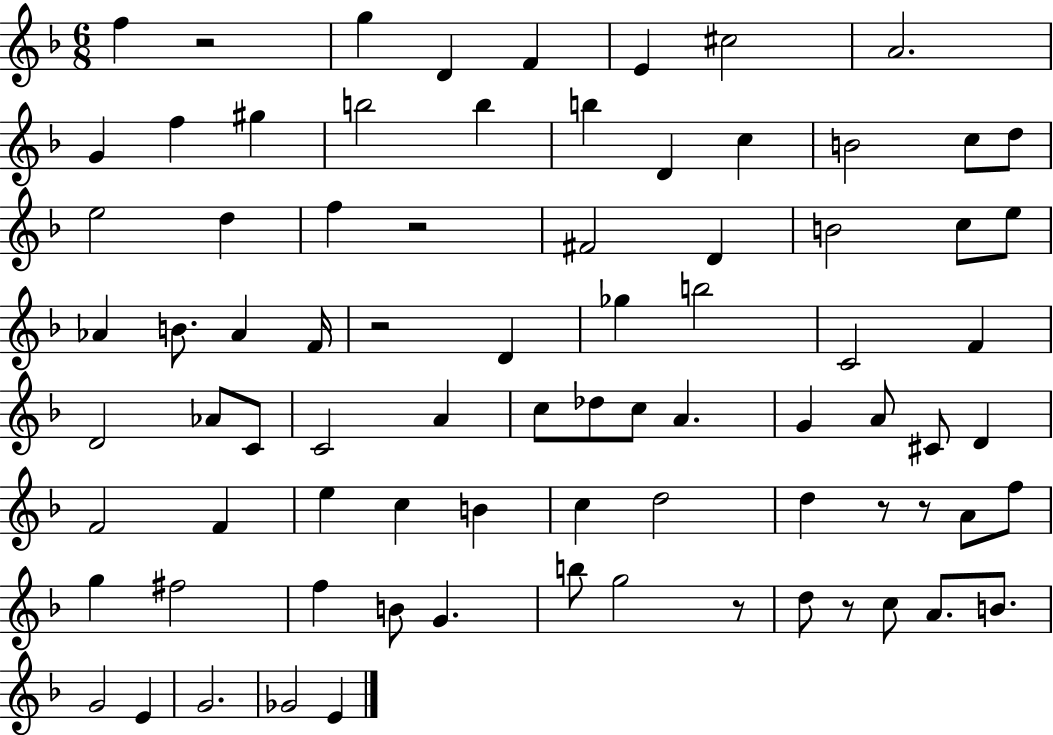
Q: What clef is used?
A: treble